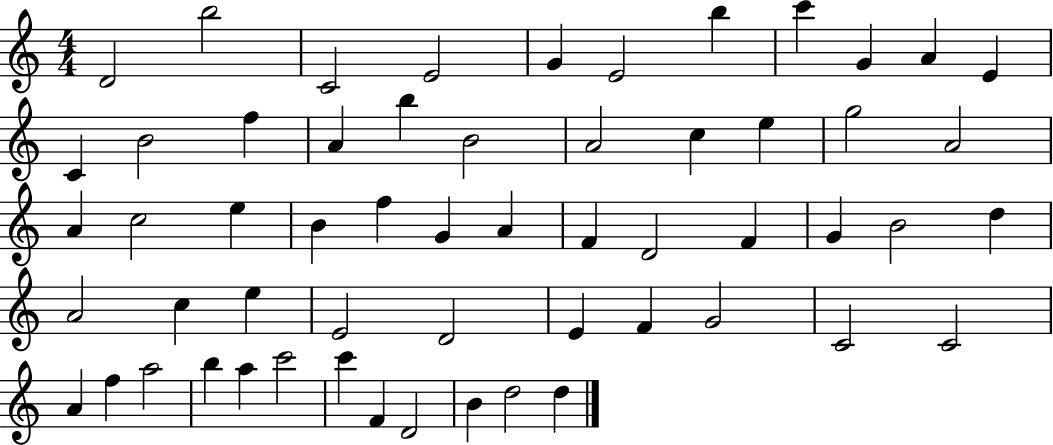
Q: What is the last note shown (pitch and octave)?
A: D5